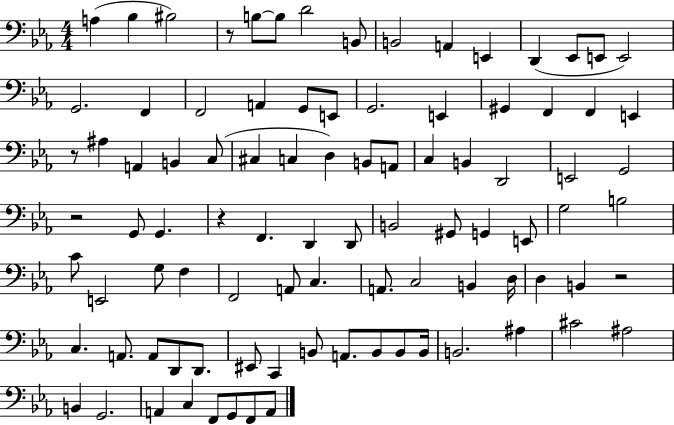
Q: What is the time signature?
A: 4/4